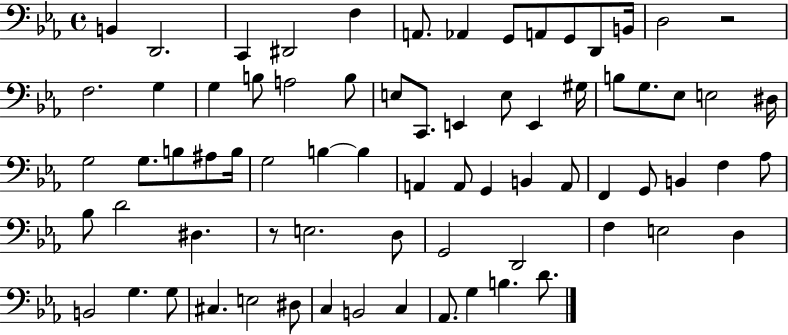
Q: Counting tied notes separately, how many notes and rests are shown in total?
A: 73